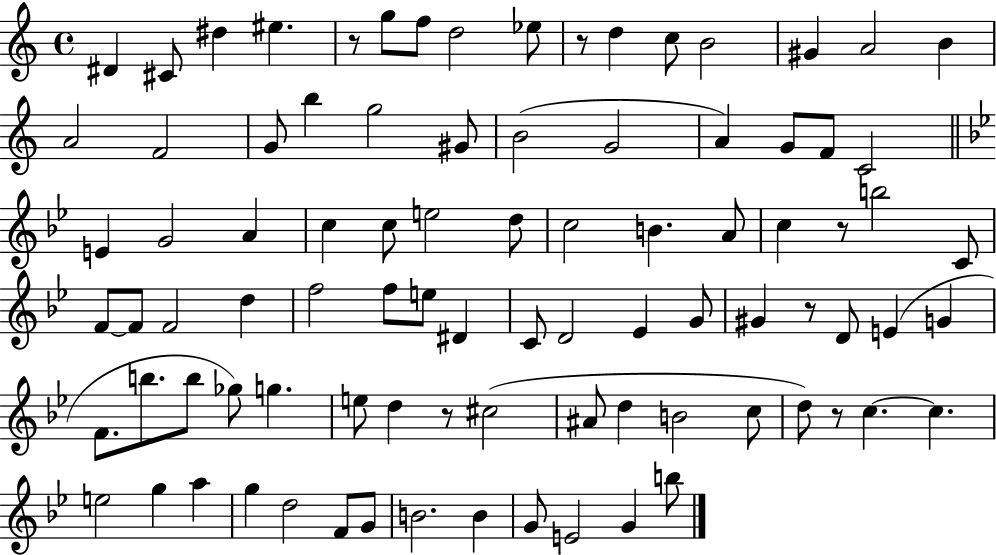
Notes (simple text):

D#4/q C#4/e D#5/q E#5/q. R/e G5/e F5/e D5/h Eb5/e R/e D5/q C5/e B4/h G#4/q A4/h B4/q A4/h F4/h G4/e B5/q G5/h G#4/e B4/h G4/h A4/q G4/e F4/e C4/h E4/q G4/h A4/q C5/q C5/e E5/h D5/e C5/h B4/q. A4/e C5/q R/e B5/h C4/e F4/e F4/e F4/h D5/q F5/h F5/e E5/e D#4/q C4/e D4/h Eb4/q G4/e G#4/q R/e D4/e E4/q G4/q F4/e. B5/e. B5/e Gb5/e G5/q. E5/e D5/q R/e C#5/h A#4/e D5/q B4/h C5/e D5/e R/e C5/q. C5/q. E5/h G5/q A5/q G5/q D5/h F4/e G4/e B4/h. B4/q G4/e E4/h G4/q B5/e